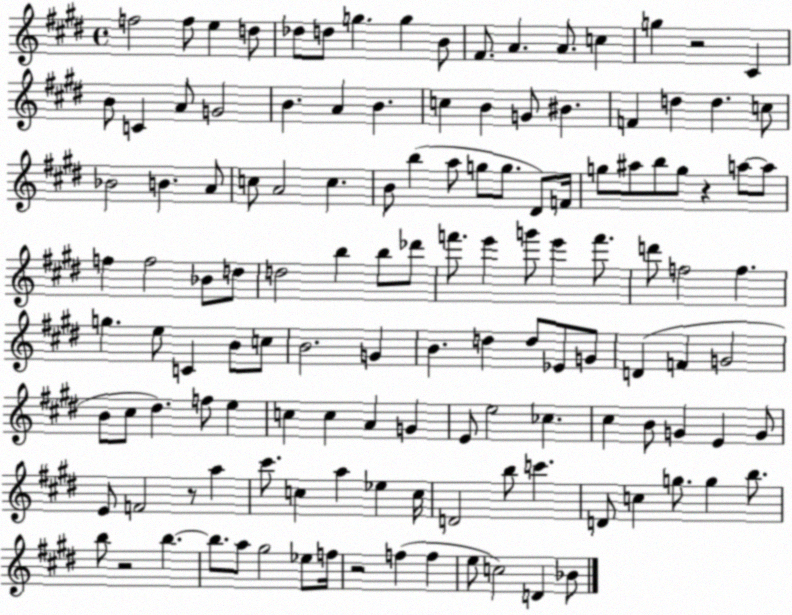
X:1
T:
M:C
L:1/8
K:E
=f4 =f e2 =d | _d =d =g3 =g2 B | F3/2 A3 A3/2 =c2 | =g2 z4 C2 |
B =C2 A =G4 | B3 A2 B3 | =c2 B2 =G ^B3 | =F2 =d2 =d3 =c |
_B4 =B3 A | =c A4 =c3 | B (b2 a =g =g3/2 D) =F/2 | =g ^a b =g z2 =a- =a |
=f2 =f4 _B =d | =d4 b2 b _d' | =f'3/2 e'2 =g' e'2 =f'3/2 | =d' =f4 =f3 |
=g3 e =C2 B =c | B6 =G2 | B3 =d2 =d _E =G | (=D2 =F2 =G4 |
B c d3) =f e2 | =c2 =c2 A2 =G2 | E e4 _c3 | c2 B =G2 E2 =G |
E =F4 z a2 | c'3/2 =c2 a2 _e2 =c/2 | =D4 b =c'3 | =D =c2 =g3/2 =g2 b3/2 |
b z4 b3- | b3/2 a g4 _e =f/2 | z4 (=f2 =f2 | e =c4) =D2 _B |]